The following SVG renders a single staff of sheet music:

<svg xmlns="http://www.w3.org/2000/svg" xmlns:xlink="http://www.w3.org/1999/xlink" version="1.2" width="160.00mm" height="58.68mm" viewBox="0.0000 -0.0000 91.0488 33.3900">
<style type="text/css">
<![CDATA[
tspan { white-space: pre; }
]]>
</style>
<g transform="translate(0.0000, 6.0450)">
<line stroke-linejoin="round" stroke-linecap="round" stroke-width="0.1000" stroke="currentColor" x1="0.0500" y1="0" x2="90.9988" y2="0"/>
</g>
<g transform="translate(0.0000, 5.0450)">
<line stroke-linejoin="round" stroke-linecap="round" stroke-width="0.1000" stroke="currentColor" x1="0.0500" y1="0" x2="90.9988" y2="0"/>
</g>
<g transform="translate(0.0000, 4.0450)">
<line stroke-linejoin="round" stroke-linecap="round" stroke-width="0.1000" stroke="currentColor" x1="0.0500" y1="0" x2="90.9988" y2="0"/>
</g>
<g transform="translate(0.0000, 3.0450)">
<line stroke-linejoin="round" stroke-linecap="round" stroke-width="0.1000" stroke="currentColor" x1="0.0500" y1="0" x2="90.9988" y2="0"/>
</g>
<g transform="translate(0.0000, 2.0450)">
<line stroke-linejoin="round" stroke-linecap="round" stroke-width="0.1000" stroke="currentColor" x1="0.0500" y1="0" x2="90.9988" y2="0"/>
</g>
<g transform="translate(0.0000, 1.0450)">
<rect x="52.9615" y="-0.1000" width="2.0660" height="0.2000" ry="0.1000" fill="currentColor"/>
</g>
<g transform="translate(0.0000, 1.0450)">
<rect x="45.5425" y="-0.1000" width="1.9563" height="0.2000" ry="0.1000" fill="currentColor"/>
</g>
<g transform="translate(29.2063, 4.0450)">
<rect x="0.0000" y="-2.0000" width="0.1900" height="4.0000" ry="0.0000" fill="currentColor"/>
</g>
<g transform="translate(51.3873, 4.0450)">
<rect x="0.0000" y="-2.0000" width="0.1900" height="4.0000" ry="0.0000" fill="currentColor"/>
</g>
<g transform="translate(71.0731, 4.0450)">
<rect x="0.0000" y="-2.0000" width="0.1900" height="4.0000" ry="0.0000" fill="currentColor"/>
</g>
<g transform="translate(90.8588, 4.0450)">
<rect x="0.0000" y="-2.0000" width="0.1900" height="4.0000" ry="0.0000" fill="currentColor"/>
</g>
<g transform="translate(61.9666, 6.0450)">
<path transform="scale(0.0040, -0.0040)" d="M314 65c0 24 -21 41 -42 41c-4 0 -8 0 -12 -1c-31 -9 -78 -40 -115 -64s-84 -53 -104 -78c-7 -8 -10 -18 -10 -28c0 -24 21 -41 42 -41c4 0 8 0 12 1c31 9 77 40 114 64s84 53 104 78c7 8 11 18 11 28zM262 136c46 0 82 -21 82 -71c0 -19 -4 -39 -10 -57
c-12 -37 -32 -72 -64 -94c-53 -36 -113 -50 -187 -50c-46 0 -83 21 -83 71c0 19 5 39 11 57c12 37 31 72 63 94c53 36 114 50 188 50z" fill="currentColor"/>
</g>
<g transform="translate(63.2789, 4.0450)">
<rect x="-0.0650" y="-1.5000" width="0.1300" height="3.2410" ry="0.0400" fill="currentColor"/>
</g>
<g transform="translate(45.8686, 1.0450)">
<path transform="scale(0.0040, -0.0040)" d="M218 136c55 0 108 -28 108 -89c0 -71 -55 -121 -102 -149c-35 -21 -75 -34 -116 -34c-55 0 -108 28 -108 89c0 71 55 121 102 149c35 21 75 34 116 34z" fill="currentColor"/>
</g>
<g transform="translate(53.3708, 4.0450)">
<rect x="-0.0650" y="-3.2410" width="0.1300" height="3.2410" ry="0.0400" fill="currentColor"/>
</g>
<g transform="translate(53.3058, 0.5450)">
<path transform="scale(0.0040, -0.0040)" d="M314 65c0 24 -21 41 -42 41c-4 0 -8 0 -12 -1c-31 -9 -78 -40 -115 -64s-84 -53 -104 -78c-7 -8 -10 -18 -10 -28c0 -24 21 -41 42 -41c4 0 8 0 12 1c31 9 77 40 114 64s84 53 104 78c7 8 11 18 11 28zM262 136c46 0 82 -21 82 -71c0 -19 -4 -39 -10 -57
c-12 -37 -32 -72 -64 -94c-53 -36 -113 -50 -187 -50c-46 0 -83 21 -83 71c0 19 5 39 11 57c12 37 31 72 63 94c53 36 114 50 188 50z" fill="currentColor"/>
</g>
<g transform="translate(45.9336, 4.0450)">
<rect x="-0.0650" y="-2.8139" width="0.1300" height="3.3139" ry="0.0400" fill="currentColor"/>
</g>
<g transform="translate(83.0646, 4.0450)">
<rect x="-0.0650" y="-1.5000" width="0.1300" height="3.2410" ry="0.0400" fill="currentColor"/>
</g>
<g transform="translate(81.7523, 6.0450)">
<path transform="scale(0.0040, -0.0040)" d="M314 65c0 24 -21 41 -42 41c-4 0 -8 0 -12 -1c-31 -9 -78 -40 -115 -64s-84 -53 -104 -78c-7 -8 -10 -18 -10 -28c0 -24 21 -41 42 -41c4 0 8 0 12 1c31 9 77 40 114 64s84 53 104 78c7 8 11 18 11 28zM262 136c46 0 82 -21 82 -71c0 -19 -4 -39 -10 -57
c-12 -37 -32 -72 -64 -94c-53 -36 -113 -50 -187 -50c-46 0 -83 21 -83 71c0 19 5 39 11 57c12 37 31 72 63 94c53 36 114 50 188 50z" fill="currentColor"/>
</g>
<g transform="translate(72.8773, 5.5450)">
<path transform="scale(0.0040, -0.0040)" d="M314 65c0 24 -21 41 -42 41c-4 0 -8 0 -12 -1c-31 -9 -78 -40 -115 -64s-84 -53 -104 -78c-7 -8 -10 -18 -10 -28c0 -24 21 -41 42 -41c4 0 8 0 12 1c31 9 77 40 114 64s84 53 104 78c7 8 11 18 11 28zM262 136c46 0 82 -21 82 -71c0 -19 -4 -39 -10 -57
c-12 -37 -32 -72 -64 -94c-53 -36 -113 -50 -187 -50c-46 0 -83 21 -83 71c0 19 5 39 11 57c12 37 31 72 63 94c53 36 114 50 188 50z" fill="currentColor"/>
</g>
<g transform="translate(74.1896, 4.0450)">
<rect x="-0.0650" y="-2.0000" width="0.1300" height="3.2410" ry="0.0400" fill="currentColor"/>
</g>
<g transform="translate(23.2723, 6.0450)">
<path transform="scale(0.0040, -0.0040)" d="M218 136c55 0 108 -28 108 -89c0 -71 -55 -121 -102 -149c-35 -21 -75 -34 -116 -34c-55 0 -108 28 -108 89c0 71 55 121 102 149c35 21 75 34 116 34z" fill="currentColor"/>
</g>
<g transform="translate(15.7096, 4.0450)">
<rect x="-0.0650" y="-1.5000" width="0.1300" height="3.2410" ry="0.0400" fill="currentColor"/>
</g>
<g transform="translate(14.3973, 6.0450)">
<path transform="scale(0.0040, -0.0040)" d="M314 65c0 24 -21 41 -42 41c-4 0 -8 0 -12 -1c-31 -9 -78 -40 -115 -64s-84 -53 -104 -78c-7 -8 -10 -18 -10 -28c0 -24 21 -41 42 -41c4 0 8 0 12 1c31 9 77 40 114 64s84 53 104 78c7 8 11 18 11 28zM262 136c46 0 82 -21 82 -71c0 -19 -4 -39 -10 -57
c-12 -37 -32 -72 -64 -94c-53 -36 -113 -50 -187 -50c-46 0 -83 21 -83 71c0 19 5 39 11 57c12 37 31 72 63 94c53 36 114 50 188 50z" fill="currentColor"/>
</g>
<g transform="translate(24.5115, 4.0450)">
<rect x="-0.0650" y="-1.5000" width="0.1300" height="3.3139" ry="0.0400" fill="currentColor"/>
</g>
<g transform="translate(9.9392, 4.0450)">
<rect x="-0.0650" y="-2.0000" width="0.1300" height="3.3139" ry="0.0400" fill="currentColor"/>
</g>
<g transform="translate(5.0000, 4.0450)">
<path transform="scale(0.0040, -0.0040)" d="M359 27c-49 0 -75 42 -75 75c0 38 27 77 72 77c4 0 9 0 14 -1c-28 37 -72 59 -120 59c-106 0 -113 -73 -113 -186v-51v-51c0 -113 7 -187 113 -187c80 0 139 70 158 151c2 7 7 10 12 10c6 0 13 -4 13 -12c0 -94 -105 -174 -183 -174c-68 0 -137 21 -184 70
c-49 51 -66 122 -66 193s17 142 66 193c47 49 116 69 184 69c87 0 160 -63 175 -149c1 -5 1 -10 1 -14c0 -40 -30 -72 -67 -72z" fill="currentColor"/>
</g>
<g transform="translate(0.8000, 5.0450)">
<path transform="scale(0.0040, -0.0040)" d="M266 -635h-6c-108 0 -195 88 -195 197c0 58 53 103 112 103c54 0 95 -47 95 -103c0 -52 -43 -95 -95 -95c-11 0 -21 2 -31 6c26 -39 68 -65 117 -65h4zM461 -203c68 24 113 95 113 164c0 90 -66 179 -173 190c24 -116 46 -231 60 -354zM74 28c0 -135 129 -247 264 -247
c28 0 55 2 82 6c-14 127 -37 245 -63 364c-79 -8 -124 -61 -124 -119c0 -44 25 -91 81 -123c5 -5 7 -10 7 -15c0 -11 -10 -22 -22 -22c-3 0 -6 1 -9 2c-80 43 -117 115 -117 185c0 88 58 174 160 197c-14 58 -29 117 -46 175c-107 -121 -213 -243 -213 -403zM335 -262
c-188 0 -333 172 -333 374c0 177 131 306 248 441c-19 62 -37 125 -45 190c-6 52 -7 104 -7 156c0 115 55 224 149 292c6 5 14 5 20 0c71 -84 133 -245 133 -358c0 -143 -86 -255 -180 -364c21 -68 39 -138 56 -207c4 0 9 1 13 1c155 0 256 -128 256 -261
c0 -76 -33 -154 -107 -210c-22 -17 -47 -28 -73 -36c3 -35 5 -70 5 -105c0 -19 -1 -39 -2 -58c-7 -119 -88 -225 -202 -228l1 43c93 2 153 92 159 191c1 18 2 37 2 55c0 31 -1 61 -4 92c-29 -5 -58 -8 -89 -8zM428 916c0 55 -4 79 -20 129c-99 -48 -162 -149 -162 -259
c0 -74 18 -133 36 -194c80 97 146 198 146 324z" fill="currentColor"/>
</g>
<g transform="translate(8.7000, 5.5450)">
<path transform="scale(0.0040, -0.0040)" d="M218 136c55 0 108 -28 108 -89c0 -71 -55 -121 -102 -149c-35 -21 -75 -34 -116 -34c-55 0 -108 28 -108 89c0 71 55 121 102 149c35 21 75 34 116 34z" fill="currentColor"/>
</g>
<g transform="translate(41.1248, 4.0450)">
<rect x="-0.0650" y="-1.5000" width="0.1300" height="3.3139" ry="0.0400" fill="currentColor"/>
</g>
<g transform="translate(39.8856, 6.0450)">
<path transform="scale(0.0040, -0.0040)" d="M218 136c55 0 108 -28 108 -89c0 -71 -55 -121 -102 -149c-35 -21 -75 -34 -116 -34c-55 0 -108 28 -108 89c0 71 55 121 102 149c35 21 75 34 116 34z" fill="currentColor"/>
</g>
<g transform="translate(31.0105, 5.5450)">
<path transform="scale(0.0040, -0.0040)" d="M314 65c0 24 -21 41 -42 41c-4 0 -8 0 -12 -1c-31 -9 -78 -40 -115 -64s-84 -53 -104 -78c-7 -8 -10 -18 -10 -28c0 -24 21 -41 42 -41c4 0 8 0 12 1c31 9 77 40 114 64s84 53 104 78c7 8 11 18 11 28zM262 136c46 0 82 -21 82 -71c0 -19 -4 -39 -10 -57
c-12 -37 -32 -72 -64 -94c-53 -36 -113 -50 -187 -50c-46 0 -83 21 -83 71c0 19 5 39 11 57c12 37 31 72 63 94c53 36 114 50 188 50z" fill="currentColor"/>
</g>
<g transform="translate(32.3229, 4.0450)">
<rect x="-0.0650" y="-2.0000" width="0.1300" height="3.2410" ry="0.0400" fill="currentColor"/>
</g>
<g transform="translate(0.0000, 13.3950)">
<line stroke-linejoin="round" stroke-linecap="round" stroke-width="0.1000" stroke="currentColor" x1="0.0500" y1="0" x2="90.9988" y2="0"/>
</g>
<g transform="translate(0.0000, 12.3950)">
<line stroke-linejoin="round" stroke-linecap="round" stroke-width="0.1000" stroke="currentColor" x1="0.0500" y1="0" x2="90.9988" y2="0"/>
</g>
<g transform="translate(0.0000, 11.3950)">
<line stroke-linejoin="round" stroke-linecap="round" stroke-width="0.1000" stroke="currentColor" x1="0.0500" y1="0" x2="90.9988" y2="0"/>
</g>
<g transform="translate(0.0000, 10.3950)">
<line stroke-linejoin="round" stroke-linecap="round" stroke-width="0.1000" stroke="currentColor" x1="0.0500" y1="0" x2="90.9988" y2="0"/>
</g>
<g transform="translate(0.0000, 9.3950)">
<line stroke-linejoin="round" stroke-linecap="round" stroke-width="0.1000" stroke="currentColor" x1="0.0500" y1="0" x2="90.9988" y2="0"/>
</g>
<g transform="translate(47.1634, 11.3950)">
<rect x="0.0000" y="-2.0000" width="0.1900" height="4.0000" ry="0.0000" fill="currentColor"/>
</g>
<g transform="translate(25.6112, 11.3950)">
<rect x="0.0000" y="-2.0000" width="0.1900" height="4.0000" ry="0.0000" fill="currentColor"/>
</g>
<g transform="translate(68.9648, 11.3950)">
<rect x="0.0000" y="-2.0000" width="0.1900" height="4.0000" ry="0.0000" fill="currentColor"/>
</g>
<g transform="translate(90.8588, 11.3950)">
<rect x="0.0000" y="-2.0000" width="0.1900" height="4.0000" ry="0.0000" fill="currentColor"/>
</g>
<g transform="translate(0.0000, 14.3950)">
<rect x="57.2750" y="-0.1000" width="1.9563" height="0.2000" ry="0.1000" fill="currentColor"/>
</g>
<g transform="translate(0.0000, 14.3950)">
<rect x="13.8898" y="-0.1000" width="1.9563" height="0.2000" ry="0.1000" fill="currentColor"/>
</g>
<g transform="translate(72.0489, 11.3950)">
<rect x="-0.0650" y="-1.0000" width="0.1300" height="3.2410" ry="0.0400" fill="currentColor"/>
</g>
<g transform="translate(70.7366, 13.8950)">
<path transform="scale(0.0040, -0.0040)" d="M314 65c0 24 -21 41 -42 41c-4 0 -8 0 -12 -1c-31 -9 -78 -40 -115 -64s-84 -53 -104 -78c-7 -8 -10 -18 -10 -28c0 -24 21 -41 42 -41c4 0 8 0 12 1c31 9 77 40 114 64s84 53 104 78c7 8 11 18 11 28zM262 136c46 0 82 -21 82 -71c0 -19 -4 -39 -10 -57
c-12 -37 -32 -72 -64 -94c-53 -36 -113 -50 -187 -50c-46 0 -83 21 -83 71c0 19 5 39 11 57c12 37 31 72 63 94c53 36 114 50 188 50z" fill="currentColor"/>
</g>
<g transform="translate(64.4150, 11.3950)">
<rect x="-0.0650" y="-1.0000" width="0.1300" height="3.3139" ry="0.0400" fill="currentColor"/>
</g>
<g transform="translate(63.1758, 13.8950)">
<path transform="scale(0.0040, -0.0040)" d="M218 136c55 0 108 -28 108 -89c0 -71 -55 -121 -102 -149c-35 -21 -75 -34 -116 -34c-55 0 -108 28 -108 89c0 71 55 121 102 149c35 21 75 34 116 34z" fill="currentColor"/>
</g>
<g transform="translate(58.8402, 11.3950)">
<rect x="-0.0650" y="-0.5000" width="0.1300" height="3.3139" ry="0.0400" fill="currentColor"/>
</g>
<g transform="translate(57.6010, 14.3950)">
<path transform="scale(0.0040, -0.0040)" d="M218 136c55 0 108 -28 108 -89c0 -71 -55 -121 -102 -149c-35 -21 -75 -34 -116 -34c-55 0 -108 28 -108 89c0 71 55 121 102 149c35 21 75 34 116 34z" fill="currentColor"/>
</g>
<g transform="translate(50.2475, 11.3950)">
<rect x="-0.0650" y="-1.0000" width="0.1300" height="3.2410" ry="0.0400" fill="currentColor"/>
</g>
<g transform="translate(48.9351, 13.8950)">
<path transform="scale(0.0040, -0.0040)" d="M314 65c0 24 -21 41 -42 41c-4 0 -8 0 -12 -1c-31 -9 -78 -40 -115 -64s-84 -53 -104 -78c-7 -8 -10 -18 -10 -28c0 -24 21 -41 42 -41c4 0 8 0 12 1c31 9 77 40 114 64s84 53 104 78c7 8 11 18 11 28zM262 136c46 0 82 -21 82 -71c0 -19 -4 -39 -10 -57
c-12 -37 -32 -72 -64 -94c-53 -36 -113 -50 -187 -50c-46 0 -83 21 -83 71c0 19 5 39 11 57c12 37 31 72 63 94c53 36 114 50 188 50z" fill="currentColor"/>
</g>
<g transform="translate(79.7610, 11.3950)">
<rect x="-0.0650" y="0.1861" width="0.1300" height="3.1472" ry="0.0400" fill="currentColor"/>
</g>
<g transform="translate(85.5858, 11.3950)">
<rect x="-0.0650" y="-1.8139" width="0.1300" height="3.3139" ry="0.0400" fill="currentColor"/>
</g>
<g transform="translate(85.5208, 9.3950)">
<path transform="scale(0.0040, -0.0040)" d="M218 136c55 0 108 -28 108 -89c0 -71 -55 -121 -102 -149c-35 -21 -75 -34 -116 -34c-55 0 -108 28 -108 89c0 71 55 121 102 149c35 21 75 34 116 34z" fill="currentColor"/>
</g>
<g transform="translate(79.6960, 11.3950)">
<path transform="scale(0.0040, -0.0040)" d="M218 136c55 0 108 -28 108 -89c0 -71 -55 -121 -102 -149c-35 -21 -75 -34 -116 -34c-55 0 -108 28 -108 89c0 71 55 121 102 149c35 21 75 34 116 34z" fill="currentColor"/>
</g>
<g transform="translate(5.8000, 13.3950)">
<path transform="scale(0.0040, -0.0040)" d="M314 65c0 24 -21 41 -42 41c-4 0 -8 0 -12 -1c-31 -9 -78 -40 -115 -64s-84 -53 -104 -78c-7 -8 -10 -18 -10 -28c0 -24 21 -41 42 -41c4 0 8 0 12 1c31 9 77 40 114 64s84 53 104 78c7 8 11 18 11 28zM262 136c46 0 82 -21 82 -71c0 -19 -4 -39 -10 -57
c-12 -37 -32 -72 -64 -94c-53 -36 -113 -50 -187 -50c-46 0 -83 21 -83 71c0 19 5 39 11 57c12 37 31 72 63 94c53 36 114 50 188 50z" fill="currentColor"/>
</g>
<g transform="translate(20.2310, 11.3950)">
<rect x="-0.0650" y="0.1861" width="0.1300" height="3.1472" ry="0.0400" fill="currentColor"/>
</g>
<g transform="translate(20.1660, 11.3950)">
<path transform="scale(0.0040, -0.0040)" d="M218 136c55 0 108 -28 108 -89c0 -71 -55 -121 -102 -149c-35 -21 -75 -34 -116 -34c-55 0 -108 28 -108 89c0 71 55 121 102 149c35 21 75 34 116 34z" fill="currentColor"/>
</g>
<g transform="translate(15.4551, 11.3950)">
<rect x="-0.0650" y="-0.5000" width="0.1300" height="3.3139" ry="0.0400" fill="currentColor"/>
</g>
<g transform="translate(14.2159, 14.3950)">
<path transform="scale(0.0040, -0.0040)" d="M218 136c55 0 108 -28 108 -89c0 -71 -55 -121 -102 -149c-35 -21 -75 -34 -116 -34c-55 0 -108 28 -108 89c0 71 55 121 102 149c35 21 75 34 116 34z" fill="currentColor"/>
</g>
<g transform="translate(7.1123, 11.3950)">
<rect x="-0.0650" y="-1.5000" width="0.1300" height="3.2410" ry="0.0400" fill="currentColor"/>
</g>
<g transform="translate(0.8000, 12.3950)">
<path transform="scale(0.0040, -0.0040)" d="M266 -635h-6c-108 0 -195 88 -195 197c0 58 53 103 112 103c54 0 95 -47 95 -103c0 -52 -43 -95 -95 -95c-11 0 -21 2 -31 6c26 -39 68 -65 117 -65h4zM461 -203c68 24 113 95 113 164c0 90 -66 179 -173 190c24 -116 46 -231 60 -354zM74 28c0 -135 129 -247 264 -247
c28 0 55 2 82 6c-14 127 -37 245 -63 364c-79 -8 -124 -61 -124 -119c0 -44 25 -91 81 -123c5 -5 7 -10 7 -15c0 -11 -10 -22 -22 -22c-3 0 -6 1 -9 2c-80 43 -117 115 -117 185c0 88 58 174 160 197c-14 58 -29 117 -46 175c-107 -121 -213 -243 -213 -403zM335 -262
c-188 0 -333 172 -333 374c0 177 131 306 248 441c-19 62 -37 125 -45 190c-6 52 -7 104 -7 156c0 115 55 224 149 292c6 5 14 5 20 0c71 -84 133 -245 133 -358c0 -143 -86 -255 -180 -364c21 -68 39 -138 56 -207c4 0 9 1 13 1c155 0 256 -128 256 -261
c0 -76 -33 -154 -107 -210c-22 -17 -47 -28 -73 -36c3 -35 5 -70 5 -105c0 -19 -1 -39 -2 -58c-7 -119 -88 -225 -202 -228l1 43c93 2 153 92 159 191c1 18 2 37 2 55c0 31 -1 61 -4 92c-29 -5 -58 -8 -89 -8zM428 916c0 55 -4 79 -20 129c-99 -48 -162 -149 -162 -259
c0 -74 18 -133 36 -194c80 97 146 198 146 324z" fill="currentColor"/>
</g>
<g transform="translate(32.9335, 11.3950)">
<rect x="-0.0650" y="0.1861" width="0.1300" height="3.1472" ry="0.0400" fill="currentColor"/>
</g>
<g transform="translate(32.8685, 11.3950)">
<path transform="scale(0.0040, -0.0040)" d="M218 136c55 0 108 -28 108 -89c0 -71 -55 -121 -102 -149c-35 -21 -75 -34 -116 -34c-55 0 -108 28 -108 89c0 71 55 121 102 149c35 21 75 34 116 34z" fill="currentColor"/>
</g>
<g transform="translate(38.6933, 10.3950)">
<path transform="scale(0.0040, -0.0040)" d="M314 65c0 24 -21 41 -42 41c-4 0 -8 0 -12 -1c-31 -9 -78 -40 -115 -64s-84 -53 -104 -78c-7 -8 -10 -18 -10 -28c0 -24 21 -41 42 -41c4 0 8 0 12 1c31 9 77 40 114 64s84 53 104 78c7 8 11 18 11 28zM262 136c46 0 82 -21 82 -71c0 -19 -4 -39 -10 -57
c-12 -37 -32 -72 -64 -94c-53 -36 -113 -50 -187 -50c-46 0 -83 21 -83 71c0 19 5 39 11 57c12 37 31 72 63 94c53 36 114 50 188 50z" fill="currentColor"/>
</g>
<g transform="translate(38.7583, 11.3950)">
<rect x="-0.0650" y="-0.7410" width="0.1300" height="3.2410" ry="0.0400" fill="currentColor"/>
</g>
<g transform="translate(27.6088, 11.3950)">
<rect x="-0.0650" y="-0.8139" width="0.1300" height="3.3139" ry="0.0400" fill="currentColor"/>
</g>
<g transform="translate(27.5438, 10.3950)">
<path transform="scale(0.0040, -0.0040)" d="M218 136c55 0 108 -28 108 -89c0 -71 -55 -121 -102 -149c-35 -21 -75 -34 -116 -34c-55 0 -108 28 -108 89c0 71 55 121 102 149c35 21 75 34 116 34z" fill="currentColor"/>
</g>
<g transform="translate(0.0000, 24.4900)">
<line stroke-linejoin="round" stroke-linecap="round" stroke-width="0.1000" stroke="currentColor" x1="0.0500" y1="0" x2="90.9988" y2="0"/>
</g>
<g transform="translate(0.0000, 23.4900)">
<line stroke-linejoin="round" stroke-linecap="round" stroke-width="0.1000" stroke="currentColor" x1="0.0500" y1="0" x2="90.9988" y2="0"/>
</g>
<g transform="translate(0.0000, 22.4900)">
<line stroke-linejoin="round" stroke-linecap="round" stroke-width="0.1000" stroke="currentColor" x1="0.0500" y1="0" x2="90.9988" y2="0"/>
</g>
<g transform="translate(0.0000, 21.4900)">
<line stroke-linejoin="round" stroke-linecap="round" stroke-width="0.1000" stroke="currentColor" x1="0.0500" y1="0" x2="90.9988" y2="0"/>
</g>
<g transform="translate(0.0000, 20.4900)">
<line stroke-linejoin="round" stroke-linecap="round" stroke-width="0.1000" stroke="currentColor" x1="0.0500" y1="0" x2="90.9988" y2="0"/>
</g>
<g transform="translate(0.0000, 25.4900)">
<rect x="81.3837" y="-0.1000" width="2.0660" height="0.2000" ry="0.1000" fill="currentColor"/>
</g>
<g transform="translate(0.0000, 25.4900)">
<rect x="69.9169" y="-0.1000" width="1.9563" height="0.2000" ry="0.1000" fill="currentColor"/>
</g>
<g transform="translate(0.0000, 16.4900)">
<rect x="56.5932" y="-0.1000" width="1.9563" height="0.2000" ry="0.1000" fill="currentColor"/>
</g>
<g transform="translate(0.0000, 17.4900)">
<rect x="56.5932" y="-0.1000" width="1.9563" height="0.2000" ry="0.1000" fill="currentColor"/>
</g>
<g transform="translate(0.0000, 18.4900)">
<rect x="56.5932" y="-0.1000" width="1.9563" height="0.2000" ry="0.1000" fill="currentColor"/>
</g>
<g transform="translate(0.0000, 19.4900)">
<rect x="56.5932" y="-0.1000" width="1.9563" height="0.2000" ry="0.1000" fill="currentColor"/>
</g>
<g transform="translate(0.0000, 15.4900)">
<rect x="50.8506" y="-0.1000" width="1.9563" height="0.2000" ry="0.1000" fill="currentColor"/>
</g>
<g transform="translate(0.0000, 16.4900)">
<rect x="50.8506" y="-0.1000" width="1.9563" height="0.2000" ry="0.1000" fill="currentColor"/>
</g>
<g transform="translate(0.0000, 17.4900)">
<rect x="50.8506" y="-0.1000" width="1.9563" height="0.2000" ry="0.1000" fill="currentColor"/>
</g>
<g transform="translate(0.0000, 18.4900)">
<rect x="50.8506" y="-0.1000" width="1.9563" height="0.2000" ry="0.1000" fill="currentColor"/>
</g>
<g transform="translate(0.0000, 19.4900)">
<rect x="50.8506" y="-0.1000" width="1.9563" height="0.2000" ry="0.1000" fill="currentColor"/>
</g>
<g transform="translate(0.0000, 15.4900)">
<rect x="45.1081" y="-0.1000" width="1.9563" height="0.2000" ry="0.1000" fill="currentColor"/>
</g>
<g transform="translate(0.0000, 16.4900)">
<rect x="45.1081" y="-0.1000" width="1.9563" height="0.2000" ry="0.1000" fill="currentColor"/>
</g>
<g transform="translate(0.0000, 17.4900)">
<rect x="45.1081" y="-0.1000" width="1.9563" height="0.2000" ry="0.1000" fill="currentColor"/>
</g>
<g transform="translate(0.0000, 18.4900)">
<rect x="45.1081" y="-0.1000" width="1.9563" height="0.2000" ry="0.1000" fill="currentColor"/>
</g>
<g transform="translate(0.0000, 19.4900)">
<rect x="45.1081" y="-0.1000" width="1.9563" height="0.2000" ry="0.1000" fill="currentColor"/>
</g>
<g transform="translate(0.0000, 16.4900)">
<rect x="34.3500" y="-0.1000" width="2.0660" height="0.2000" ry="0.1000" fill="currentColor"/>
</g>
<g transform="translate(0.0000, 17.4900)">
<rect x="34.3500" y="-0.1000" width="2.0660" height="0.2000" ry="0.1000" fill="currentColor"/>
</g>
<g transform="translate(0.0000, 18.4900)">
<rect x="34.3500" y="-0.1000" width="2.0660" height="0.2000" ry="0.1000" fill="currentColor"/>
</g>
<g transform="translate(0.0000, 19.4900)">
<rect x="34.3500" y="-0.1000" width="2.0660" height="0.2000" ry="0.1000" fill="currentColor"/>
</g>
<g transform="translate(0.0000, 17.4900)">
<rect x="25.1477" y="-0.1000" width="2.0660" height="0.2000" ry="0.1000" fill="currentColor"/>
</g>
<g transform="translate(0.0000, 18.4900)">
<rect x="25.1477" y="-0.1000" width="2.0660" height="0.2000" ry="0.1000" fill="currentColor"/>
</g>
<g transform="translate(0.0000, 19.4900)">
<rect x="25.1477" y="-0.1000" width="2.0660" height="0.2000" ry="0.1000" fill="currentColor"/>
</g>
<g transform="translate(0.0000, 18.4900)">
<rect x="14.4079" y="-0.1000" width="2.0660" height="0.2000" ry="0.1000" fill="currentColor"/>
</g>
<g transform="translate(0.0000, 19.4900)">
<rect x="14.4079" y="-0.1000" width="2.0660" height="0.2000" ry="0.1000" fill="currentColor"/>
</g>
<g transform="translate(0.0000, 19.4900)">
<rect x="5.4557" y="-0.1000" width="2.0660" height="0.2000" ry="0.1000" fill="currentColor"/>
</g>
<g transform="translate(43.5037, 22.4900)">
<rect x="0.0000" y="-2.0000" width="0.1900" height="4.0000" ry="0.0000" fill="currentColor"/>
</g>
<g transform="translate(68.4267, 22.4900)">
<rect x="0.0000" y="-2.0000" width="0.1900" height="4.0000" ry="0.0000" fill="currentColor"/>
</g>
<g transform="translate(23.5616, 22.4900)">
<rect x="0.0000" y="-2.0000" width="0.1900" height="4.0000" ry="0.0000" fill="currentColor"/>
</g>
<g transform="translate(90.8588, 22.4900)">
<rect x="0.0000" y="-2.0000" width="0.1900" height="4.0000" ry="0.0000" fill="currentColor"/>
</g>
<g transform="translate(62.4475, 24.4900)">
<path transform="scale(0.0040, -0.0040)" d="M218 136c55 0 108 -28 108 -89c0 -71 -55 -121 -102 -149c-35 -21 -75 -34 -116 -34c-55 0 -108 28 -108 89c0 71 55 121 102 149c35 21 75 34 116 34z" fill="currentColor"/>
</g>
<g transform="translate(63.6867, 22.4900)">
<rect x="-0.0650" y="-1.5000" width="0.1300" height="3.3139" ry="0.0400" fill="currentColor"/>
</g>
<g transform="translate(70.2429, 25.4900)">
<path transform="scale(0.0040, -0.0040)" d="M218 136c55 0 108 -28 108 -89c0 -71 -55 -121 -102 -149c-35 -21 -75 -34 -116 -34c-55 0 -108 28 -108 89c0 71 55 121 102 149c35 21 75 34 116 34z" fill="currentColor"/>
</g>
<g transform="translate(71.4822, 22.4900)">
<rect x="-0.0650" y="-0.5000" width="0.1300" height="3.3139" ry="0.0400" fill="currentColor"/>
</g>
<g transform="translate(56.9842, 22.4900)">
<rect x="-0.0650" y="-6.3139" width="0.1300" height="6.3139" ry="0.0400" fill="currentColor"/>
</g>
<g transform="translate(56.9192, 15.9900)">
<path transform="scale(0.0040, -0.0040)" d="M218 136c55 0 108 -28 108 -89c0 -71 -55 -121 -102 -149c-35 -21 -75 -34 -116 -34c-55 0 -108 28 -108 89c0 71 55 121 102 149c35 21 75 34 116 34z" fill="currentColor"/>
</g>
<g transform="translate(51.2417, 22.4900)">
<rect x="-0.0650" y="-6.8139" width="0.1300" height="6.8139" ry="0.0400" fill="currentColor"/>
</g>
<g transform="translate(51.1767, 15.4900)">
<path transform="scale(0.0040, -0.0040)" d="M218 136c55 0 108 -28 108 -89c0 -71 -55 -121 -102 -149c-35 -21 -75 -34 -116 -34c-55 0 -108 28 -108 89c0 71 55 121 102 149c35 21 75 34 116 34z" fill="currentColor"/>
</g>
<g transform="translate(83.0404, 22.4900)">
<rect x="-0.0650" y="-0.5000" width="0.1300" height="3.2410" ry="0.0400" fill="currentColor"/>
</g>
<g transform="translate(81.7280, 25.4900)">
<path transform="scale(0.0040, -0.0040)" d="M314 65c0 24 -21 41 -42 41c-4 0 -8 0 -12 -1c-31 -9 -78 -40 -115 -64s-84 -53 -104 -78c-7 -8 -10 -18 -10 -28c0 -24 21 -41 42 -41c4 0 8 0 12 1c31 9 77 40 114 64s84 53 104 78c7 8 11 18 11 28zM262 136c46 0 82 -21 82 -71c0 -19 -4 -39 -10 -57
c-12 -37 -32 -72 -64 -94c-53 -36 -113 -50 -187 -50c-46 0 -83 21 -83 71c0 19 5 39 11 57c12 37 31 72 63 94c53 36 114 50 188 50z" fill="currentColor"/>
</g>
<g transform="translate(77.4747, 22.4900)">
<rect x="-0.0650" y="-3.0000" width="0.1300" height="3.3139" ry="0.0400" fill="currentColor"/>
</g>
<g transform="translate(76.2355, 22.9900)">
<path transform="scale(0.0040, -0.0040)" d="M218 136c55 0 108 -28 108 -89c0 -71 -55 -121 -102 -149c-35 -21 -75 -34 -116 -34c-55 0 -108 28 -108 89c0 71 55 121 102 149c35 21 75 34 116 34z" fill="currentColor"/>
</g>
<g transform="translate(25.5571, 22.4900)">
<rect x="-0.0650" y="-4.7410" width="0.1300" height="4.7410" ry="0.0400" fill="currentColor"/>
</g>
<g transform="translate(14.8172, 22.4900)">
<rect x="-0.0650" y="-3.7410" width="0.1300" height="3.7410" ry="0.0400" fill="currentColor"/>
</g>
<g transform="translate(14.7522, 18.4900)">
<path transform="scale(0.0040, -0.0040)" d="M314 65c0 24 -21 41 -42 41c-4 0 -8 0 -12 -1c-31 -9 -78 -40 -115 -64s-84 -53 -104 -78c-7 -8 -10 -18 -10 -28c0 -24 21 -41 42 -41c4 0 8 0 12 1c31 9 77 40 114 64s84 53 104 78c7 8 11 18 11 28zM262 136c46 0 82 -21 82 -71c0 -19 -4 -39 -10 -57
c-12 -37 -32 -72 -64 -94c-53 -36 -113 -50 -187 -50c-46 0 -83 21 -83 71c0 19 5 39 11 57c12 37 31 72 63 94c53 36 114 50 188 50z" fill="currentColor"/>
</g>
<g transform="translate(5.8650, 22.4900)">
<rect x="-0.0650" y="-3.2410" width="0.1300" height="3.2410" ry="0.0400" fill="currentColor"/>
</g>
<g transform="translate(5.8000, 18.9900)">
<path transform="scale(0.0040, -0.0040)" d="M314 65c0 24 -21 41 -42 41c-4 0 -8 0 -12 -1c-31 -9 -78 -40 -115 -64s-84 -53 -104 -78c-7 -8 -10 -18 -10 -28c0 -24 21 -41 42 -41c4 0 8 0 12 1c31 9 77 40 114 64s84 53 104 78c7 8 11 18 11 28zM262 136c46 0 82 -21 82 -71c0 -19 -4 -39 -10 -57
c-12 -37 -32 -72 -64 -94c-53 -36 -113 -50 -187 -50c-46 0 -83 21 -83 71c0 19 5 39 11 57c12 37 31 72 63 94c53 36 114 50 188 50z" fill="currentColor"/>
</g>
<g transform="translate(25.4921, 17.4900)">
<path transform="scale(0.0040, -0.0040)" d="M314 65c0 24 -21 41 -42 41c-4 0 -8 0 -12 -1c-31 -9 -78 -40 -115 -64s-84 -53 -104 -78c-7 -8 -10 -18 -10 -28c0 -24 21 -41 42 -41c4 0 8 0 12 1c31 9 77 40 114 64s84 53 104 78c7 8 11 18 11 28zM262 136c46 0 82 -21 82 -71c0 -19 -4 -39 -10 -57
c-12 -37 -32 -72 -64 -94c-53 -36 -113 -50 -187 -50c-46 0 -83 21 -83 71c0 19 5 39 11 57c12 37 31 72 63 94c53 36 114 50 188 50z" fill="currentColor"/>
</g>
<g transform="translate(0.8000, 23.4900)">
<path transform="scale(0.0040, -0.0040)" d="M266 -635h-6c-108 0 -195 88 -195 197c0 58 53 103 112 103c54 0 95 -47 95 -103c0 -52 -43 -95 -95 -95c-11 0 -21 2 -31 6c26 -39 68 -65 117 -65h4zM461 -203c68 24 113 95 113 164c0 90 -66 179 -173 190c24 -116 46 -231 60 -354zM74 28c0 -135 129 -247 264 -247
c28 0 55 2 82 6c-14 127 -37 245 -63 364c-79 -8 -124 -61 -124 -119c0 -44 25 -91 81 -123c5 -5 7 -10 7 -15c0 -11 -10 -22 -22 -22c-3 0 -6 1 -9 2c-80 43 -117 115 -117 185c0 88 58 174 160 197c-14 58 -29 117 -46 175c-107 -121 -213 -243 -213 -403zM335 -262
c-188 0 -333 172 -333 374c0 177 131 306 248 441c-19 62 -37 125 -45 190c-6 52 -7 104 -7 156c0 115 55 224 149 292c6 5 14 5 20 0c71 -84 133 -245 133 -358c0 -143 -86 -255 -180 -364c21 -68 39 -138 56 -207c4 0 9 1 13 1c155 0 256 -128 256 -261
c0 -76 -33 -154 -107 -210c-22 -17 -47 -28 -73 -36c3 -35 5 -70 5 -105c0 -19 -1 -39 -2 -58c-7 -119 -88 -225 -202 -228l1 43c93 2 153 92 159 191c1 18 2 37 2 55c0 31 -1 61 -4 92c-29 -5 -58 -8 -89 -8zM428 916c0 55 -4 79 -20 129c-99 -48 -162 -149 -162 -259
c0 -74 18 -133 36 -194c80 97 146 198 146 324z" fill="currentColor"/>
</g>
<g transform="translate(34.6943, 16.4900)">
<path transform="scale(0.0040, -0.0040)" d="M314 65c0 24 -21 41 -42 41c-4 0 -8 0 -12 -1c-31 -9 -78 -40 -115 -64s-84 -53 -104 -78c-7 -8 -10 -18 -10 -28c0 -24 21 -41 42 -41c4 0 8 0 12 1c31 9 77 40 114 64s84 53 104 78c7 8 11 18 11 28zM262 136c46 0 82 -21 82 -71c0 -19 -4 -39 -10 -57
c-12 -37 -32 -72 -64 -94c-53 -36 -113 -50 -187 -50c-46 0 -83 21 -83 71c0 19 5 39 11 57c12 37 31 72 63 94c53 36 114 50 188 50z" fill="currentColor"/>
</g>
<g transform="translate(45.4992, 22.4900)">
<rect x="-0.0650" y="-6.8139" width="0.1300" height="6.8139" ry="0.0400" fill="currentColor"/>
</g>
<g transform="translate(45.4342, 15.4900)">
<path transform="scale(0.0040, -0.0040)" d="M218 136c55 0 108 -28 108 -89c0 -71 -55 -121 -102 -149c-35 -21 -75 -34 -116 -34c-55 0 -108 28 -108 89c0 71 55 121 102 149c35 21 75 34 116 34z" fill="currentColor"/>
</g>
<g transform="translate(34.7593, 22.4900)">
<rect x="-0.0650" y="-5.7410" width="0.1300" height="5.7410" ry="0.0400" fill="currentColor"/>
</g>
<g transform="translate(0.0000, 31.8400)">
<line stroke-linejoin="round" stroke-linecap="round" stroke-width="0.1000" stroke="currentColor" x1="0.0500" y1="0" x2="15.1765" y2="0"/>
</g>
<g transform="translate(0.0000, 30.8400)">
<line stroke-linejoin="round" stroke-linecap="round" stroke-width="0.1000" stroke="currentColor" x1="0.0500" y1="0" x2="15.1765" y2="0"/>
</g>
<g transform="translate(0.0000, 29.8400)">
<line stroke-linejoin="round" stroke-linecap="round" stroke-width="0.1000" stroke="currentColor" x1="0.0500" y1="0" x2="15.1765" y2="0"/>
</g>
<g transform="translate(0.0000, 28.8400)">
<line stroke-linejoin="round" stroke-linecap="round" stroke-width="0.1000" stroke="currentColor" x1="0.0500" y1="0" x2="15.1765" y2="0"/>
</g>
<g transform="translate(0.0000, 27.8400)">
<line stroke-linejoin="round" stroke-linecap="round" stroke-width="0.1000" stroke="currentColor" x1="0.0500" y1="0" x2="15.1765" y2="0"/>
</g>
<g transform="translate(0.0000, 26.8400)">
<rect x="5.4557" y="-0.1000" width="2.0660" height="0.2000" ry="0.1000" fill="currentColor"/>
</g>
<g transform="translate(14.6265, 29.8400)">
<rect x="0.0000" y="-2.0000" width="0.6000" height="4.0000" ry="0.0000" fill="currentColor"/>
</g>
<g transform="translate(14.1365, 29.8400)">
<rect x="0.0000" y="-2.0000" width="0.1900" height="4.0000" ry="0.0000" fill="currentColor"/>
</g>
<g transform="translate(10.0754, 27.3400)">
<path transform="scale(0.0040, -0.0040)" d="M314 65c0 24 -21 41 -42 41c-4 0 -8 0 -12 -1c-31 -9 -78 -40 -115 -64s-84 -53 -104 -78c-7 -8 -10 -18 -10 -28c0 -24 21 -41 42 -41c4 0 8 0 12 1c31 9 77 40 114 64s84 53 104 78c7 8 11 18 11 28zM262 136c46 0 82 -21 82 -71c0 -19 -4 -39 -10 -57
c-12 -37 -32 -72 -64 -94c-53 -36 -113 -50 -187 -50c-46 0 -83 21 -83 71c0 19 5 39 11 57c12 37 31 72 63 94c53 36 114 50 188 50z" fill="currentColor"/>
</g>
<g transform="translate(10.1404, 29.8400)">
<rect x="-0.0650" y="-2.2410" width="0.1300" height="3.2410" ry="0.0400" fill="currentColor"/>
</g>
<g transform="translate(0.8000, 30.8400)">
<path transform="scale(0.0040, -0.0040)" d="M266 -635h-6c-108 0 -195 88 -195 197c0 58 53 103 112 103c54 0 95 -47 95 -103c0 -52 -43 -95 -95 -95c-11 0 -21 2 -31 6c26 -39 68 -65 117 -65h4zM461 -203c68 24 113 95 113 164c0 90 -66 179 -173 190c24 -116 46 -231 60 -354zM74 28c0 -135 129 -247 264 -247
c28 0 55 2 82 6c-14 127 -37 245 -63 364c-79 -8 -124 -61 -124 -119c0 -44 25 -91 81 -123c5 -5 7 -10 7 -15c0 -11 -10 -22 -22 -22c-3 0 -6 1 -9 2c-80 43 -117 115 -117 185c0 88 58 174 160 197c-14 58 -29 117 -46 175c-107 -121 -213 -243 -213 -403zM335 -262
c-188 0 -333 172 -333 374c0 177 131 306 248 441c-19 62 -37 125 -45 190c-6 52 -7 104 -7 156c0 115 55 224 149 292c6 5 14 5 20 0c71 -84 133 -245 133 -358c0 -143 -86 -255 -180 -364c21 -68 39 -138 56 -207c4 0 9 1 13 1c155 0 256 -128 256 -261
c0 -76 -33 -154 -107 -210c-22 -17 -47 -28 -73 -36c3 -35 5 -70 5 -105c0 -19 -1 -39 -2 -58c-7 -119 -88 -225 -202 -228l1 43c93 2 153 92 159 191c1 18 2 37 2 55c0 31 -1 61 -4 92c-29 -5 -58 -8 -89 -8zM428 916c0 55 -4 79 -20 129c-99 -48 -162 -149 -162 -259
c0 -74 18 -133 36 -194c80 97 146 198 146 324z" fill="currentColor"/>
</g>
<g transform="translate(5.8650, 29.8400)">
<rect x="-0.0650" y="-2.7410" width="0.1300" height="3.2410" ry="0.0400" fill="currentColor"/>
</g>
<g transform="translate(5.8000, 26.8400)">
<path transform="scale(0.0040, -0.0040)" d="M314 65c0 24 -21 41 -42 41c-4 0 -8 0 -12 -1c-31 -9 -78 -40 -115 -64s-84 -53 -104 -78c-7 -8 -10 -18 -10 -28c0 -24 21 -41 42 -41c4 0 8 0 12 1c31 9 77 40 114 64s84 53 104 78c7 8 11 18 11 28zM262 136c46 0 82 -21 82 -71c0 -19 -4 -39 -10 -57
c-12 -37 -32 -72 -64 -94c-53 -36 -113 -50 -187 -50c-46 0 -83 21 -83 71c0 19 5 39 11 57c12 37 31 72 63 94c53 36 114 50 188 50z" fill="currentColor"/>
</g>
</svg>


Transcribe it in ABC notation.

X:1
T:
M:C
L:1/8
K:C
F2 E4 E2 | F4 E2 a2 | b4 E4 | F4 E4 |
E4 C2 B2 | d2 B2 d4 | D4 C2 D2 | D4 B2 f2 |
b4 c'4 | e'4 g'4 | b'2 b'2 a'2 E2 | C2 A2 C4 |
a4 g4 |]